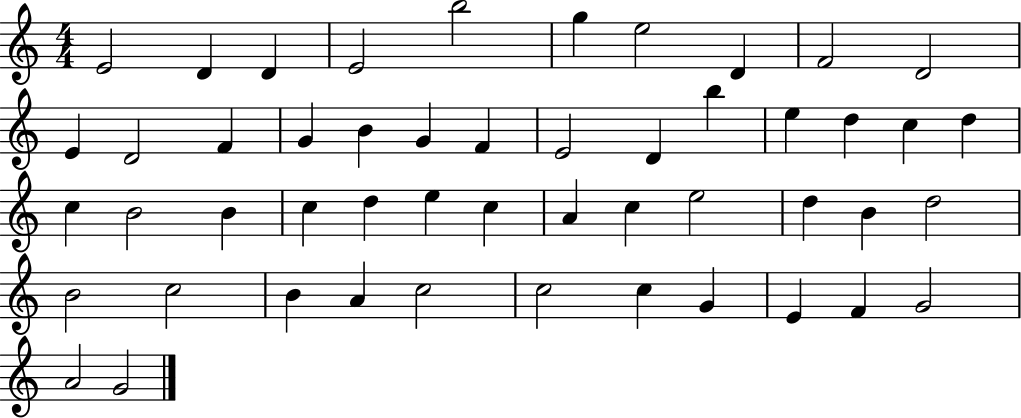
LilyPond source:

{
  \clef treble
  \numericTimeSignature
  \time 4/4
  \key c \major
  e'2 d'4 d'4 | e'2 b''2 | g''4 e''2 d'4 | f'2 d'2 | \break e'4 d'2 f'4 | g'4 b'4 g'4 f'4 | e'2 d'4 b''4 | e''4 d''4 c''4 d''4 | \break c''4 b'2 b'4 | c''4 d''4 e''4 c''4 | a'4 c''4 e''2 | d''4 b'4 d''2 | \break b'2 c''2 | b'4 a'4 c''2 | c''2 c''4 g'4 | e'4 f'4 g'2 | \break a'2 g'2 | \bar "|."
}